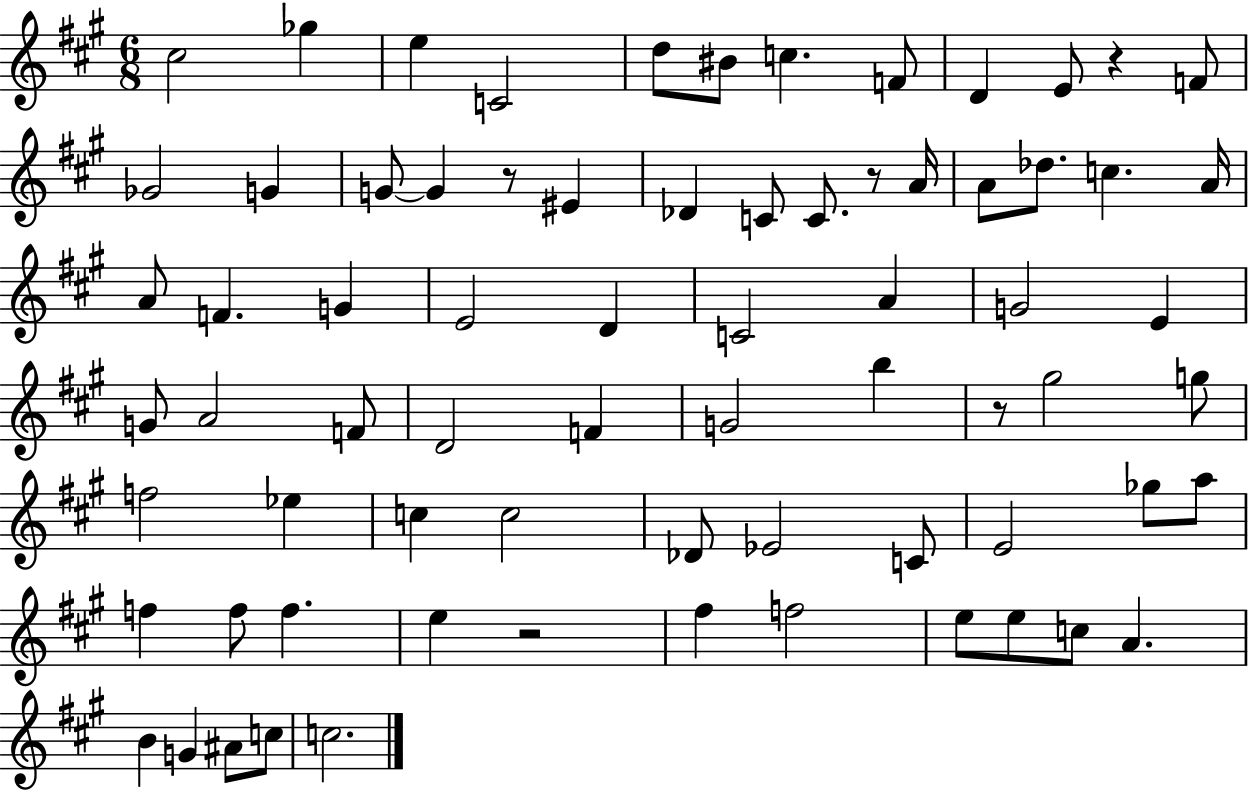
X:1
T:
M:6/8
L:1/8
K:A
c4 _g2 | e2 =C4 | d ^B =c3 =F | D2 E z2 =F |
_G4 =G2 | =G- =G2 z ^E2 | _D2 =C =C3/2 z A/2 | A _d3/2 =c3 A/2 |
A =F3 =G2 | E4 D2 | =C4 A2 | =G4 E2 |
=G A4 =F | D4 =F2 | =G4 b2 | z g4 =g |
=f4 _e2 | =c2 =c4 | _D _E4 =C | E4 _g a |
=f2 =f =f3 | e2 z4 | f2 =f4 | e e =c A3 |
B2 =G2 ^A =c | =c6 |]